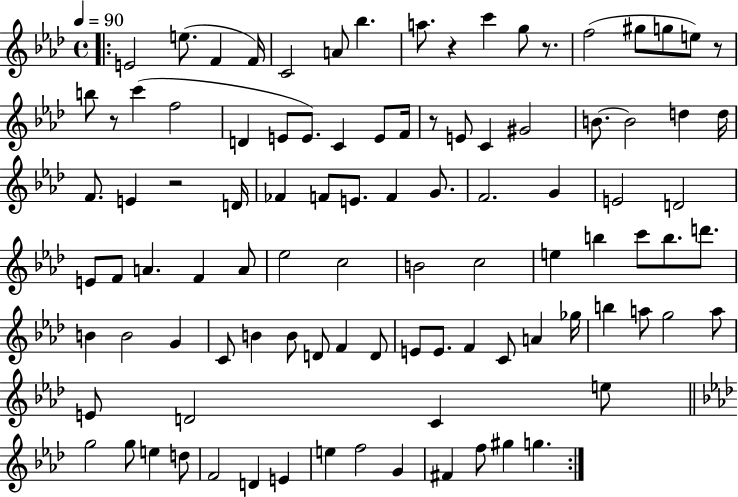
E4/h E5/e. F4/q F4/s C4/h A4/e Bb5/q. A5/e. R/q C6/q G5/e R/e. F5/h G#5/e G5/e E5/e R/e B5/e R/e C6/q F5/h D4/q E4/e E4/e. C4/q E4/e F4/s R/e E4/e C4/q G#4/h B4/e. B4/h D5/q D5/s F4/e. E4/q R/h D4/s Fb4/q F4/e E4/e. F4/q G4/e. F4/h. G4/q E4/h D4/h E4/e F4/e A4/q. F4/q A4/e Eb5/h C5/h B4/h C5/h E5/q B5/q C6/e B5/e. D6/e. B4/q B4/h G4/q C4/e B4/q B4/e D4/e F4/q D4/e E4/e E4/e. F4/q C4/e A4/q Gb5/s B5/q A5/e G5/h A5/e E4/e D4/h C4/q E5/e G5/h G5/e E5/q D5/e F4/h D4/q E4/q E5/q F5/h G4/q F#4/q F5/e G#5/q G5/q.